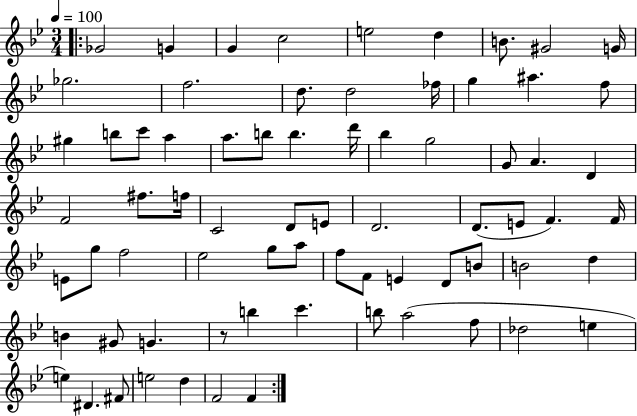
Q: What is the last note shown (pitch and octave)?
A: F4